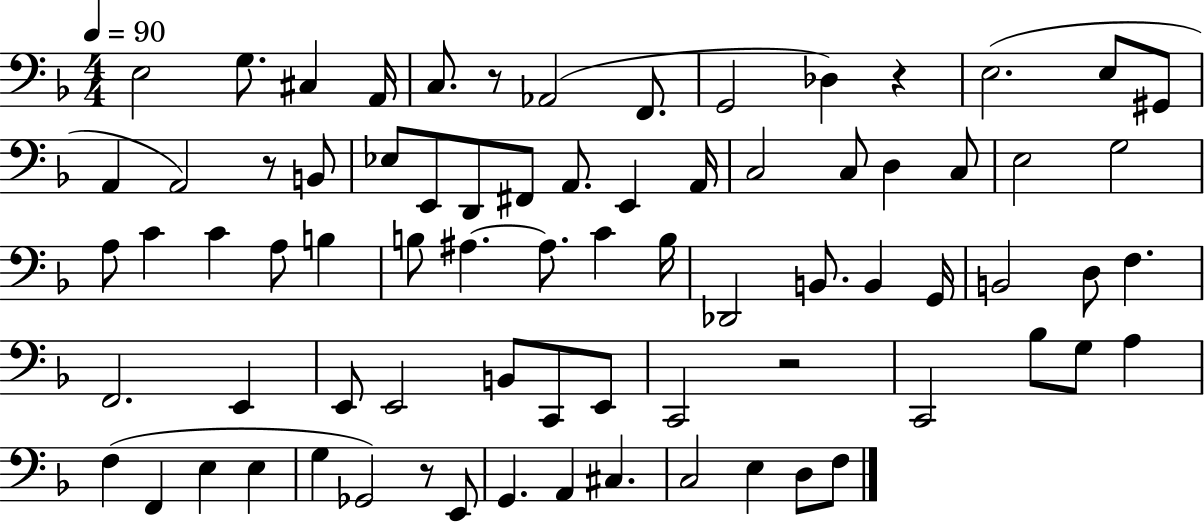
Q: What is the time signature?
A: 4/4